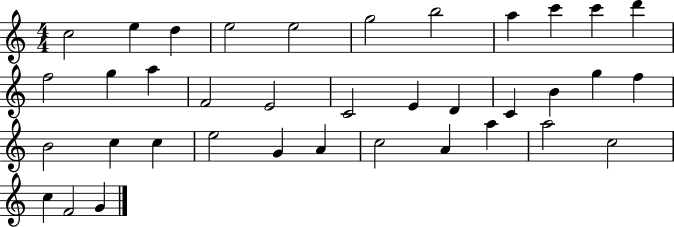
C5/h E5/q D5/q E5/h E5/h G5/h B5/h A5/q C6/q C6/q D6/q F5/h G5/q A5/q F4/h E4/h C4/h E4/q D4/q C4/q B4/q G5/q F5/q B4/h C5/q C5/q E5/h G4/q A4/q C5/h A4/q A5/q A5/h C5/h C5/q F4/h G4/q